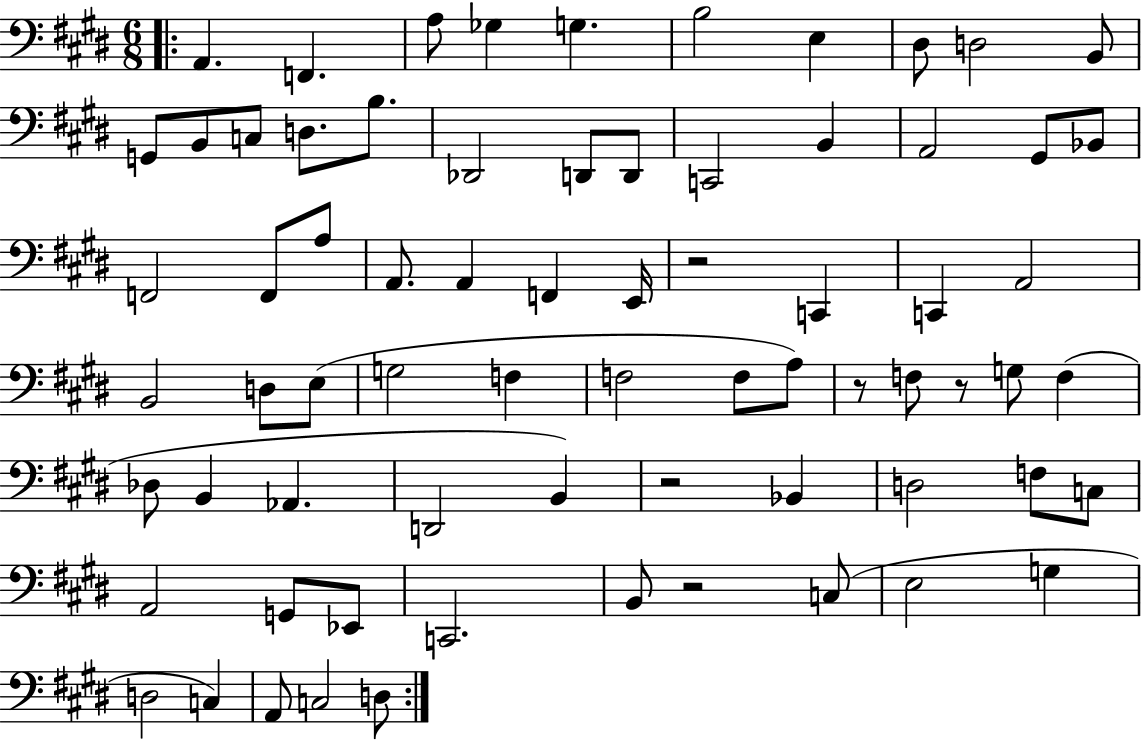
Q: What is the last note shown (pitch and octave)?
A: D3